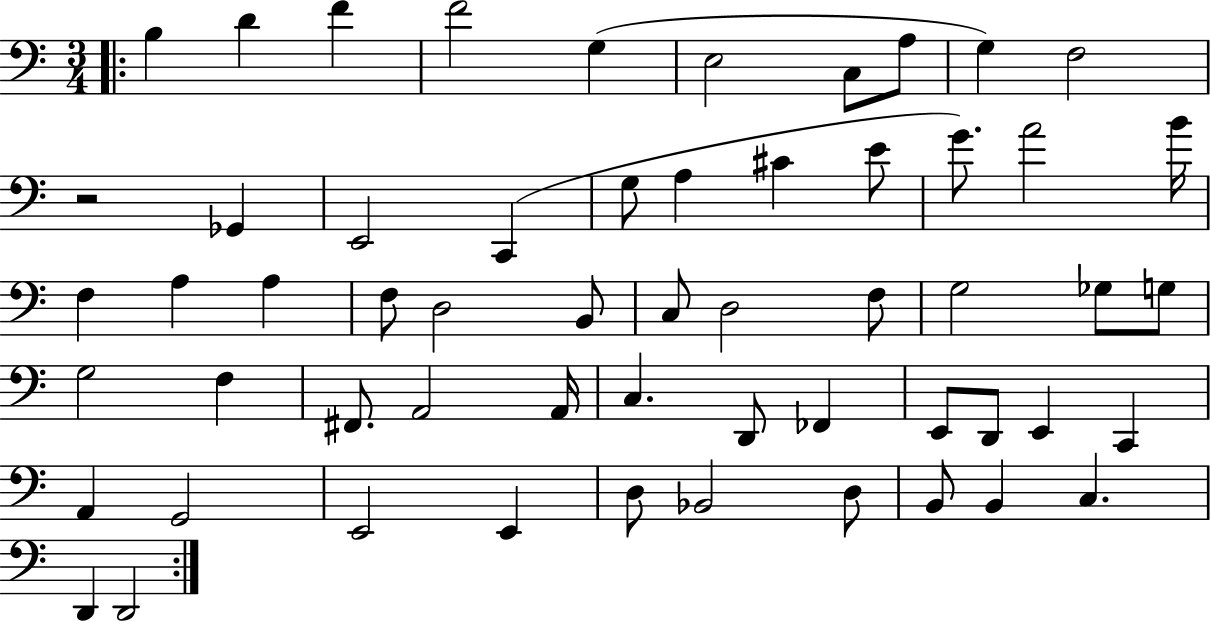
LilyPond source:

{
  \clef bass
  \numericTimeSignature
  \time 3/4
  \key c \major
  \repeat volta 2 { \bar ".|:" b4 d'4 f'4 | f'2 g4( | e2 c8 a8 | g4) f2 | \break r2 ges,4 | e,2 c,4( | g8 a4 cis'4 e'8 | g'8.) a'2 b'16 | \break f4 a4 a4 | f8 d2 b,8 | c8 d2 f8 | g2 ges8 g8 | \break g2 f4 | fis,8. a,2 a,16 | c4. d,8 fes,4 | e,8 d,8 e,4 c,4 | \break a,4 g,2 | e,2 e,4 | d8 bes,2 d8 | b,8 b,4 c4. | \break d,4 d,2 | }
}